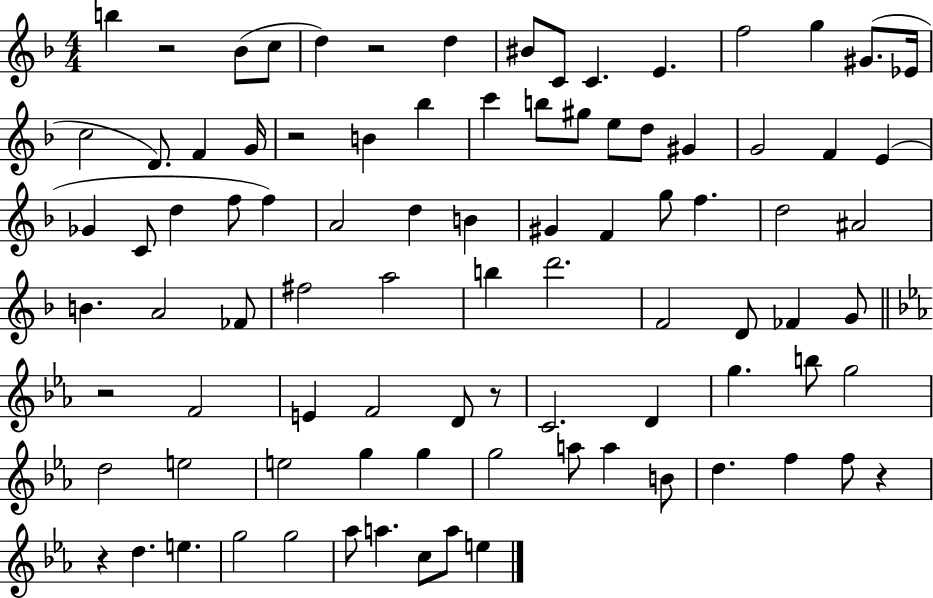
{
  \clef treble
  \numericTimeSignature
  \time 4/4
  \key f \major
  b''4 r2 bes'8( c''8 | d''4) r2 d''4 | bis'8 c'8 c'4. e'4. | f''2 g''4 gis'8.( ees'16 | \break c''2 d'8.) f'4 g'16 | r2 b'4 bes''4 | c'''4 b''8 gis''8 e''8 d''8 gis'4 | g'2 f'4 e'4( | \break ges'4 c'8 d''4 f''8 f''4) | a'2 d''4 b'4 | gis'4 f'4 g''8 f''4. | d''2 ais'2 | \break b'4. a'2 fes'8 | fis''2 a''2 | b''4 d'''2. | f'2 d'8 fes'4 g'8 | \break \bar "||" \break \key ees \major r2 f'2 | e'4 f'2 d'8 r8 | c'2. d'4 | g''4. b''8 g''2 | \break d''2 e''2 | e''2 g''4 g''4 | g''2 a''8 a''4 b'8 | d''4. f''4 f''8 r4 | \break r4 d''4. e''4. | g''2 g''2 | aes''8 a''4. c''8 a''8 e''4 | \bar "|."
}